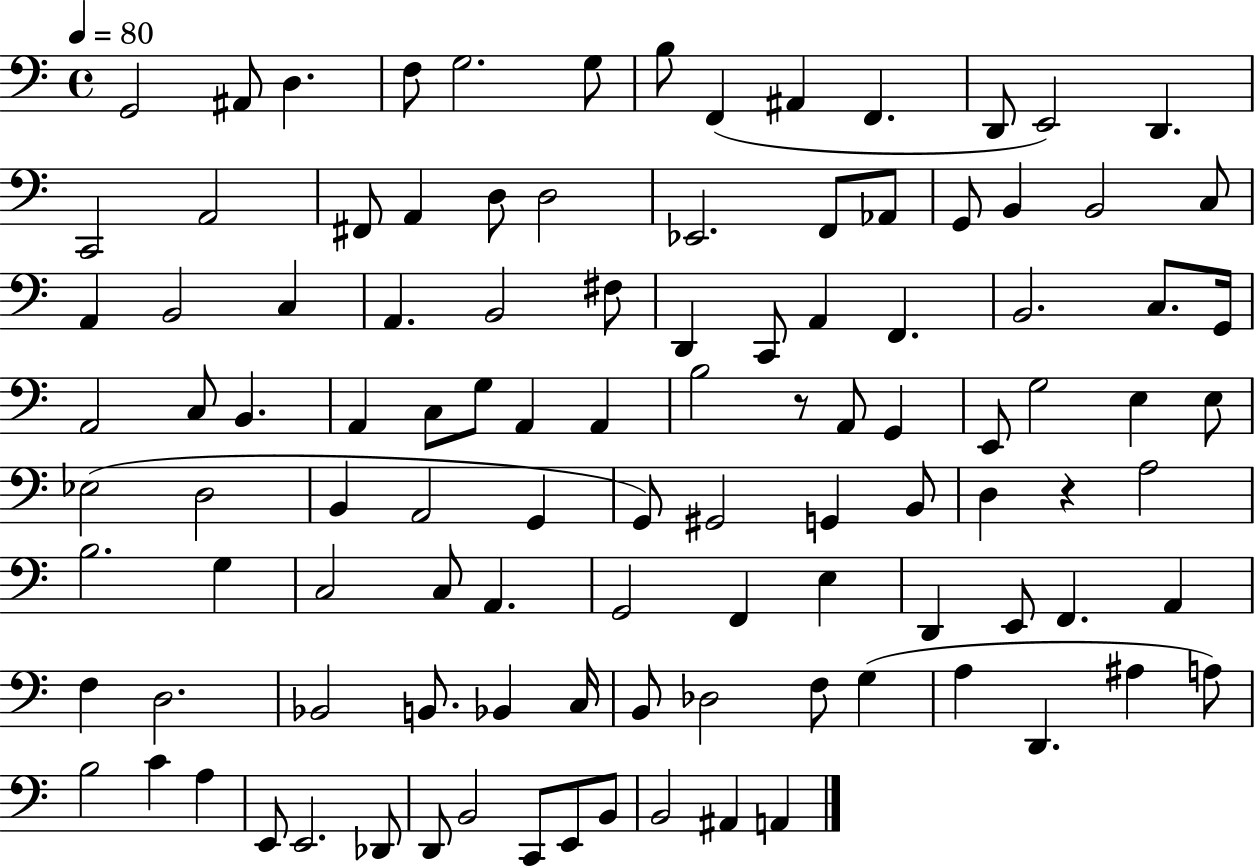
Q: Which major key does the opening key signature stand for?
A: C major